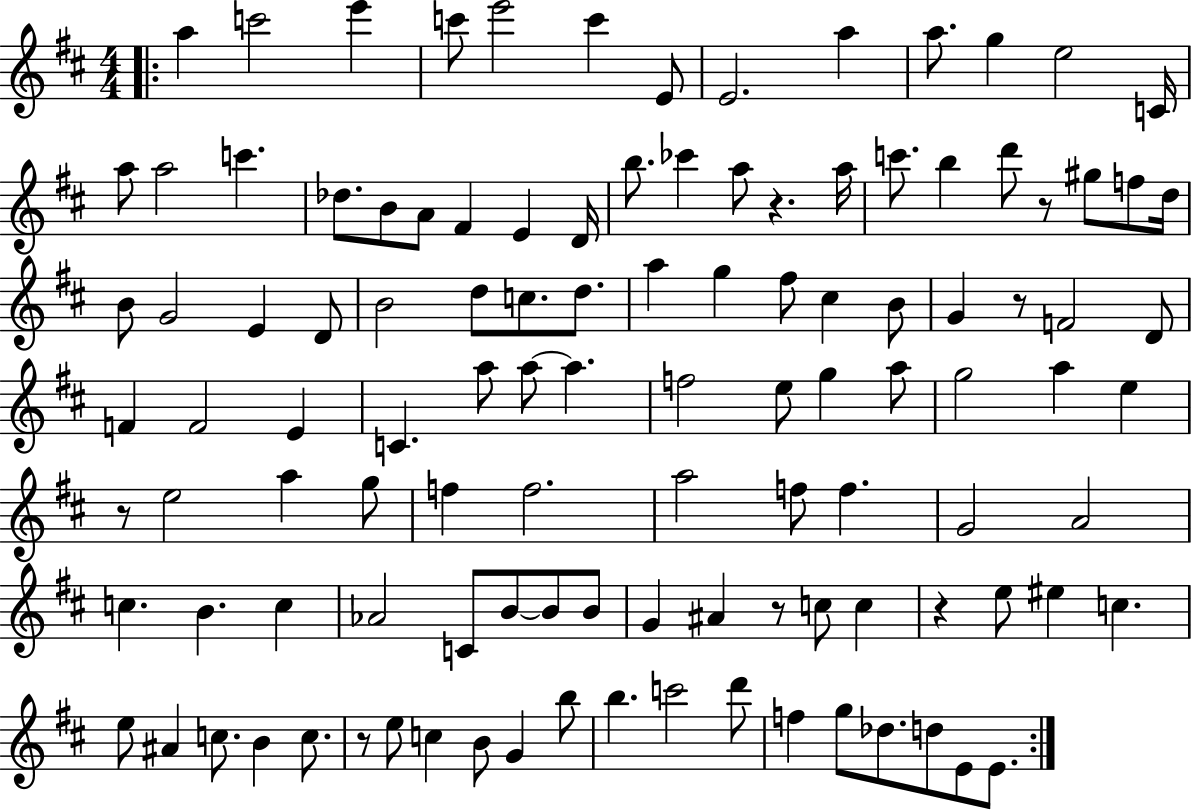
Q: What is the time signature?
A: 4/4